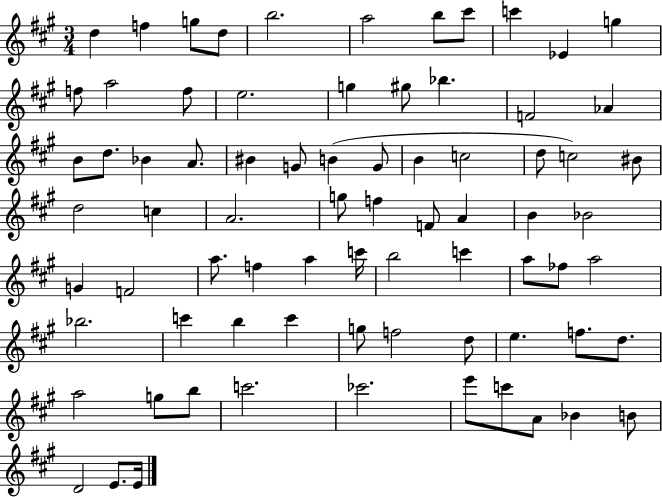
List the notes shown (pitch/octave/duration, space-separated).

D5/q F5/q G5/e D5/e B5/h. A5/h B5/e C#6/e C6/q Eb4/q G5/q F5/e A5/h F5/e E5/h. G5/q G#5/e Bb5/q. F4/h Ab4/q B4/e D5/e. Bb4/q A4/e. B#4/q G4/e B4/q G4/e B4/q C5/h D5/e C5/h B#4/e D5/h C5/q A4/h. G5/e F5/q F4/e A4/q B4/q Bb4/h G4/q F4/h A5/e. F5/q A5/q C6/s B5/h C6/q A5/e Fb5/e A5/h Bb5/h. C6/q B5/q C6/q G5/e F5/h D5/e E5/q. F5/e. D5/e. A5/h G5/e B5/e C6/h. Cb6/h. E6/e C6/e A4/e Bb4/q B4/e D4/h E4/e. E4/s